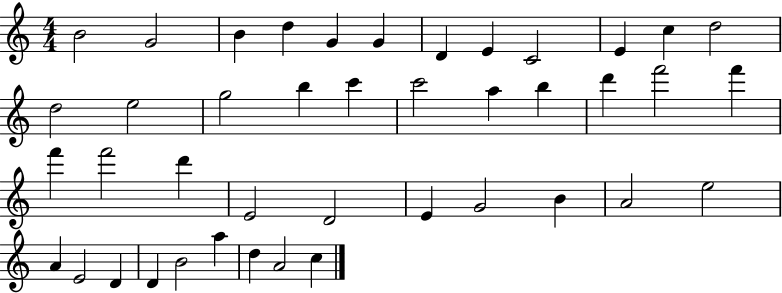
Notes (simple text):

B4/h G4/h B4/q D5/q G4/q G4/q D4/q E4/q C4/h E4/q C5/q D5/h D5/h E5/h G5/h B5/q C6/q C6/h A5/q B5/q D6/q F6/h F6/q F6/q F6/h D6/q E4/h D4/h E4/q G4/h B4/q A4/h E5/h A4/q E4/h D4/q D4/q B4/h A5/q D5/q A4/h C5/q